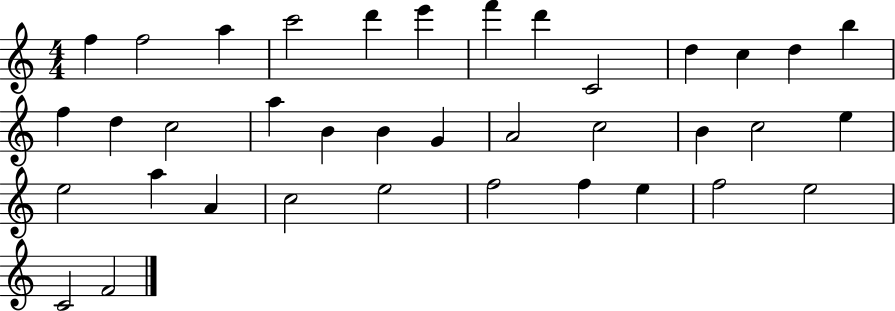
X:1
T:
M:4/4
L:1/8
K:C
f2 f4 a2 | c'4 d'2 e'2 | f'2 d'2 C4 | d2 c2 d2 b2 |
f2 d2 c4 | a2 B2 B2 G2 | A4 c4 | B2 c4 e2 |
e4 a2 A2 | c4 e4 | f4 f2 e2 | f4 e4 |
C4 F4 |]